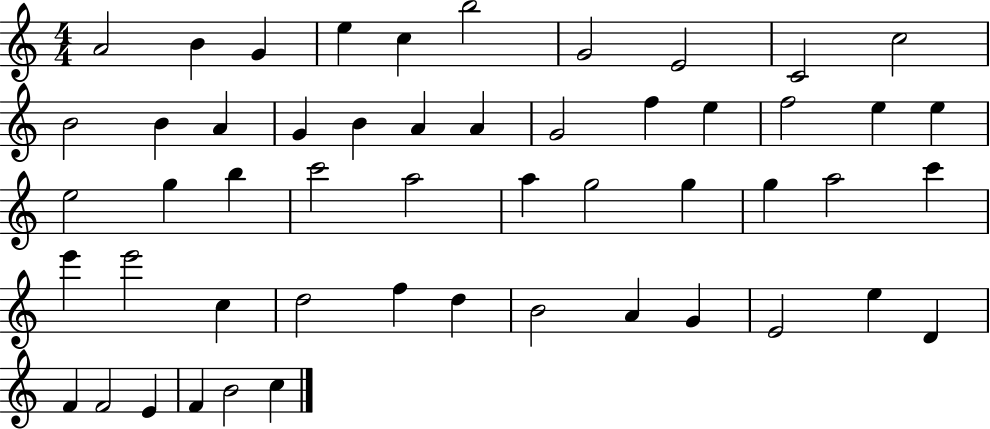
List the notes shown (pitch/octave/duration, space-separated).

A4/h B4/q G4/q E5/q C5/q B5/h G4/h E4/h C4/h C5/h B4/h B4/q A4/q G4/q B4/q A4/q A4/q G4/h F5/q E5/q F5/h E5/q E5/q E5/h G5/q B5/q C6/h A5/h A5/q G5/h G5/q G5/q A5/h C6/q E6/q E6/h C5/q D5/h F5/q D5/q B4/h A4/q G4/q E4/h E5/q D4/q F4/q F4/h E4/q F4/q B4/h C5/q